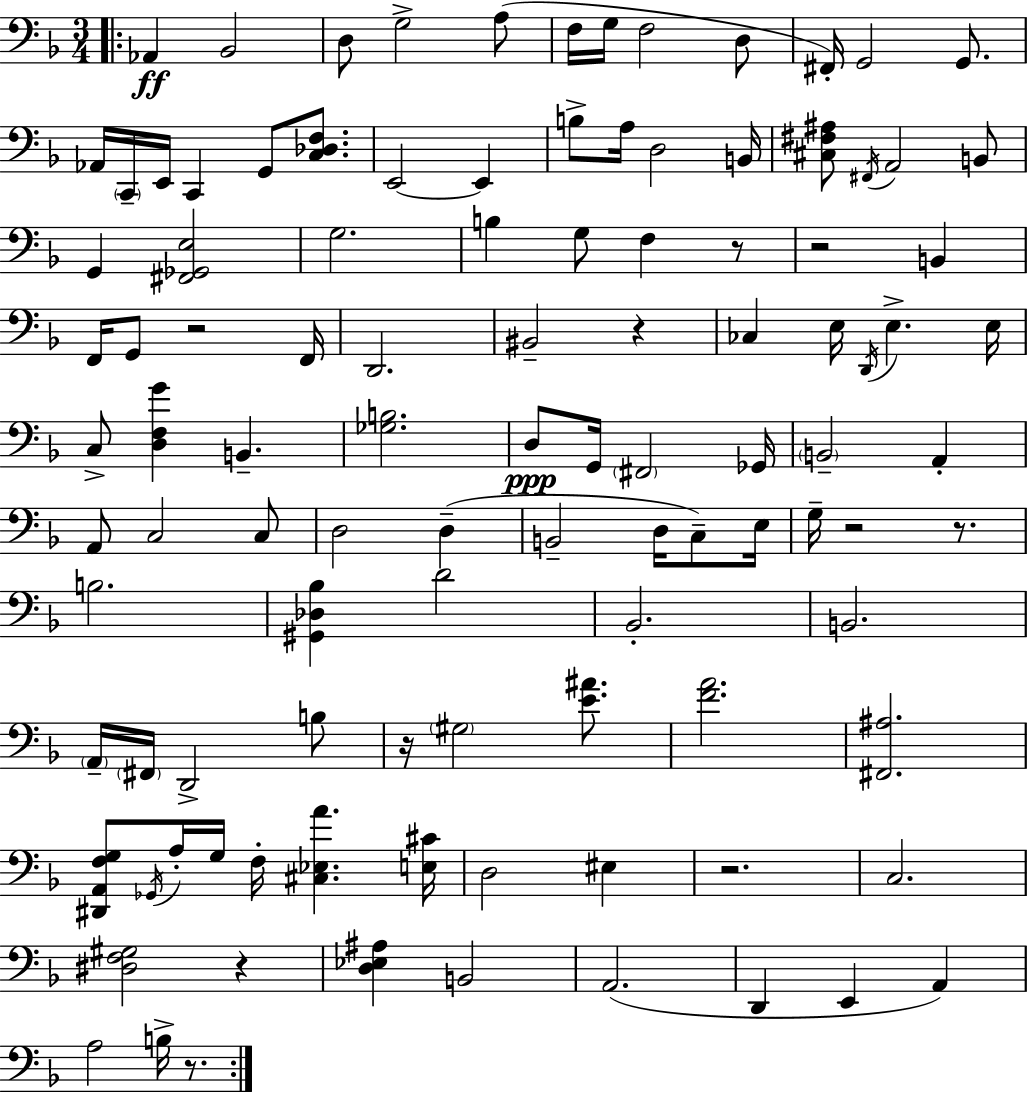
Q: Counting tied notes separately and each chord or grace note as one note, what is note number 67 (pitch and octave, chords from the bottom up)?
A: [G#2,Db3,Bb3]